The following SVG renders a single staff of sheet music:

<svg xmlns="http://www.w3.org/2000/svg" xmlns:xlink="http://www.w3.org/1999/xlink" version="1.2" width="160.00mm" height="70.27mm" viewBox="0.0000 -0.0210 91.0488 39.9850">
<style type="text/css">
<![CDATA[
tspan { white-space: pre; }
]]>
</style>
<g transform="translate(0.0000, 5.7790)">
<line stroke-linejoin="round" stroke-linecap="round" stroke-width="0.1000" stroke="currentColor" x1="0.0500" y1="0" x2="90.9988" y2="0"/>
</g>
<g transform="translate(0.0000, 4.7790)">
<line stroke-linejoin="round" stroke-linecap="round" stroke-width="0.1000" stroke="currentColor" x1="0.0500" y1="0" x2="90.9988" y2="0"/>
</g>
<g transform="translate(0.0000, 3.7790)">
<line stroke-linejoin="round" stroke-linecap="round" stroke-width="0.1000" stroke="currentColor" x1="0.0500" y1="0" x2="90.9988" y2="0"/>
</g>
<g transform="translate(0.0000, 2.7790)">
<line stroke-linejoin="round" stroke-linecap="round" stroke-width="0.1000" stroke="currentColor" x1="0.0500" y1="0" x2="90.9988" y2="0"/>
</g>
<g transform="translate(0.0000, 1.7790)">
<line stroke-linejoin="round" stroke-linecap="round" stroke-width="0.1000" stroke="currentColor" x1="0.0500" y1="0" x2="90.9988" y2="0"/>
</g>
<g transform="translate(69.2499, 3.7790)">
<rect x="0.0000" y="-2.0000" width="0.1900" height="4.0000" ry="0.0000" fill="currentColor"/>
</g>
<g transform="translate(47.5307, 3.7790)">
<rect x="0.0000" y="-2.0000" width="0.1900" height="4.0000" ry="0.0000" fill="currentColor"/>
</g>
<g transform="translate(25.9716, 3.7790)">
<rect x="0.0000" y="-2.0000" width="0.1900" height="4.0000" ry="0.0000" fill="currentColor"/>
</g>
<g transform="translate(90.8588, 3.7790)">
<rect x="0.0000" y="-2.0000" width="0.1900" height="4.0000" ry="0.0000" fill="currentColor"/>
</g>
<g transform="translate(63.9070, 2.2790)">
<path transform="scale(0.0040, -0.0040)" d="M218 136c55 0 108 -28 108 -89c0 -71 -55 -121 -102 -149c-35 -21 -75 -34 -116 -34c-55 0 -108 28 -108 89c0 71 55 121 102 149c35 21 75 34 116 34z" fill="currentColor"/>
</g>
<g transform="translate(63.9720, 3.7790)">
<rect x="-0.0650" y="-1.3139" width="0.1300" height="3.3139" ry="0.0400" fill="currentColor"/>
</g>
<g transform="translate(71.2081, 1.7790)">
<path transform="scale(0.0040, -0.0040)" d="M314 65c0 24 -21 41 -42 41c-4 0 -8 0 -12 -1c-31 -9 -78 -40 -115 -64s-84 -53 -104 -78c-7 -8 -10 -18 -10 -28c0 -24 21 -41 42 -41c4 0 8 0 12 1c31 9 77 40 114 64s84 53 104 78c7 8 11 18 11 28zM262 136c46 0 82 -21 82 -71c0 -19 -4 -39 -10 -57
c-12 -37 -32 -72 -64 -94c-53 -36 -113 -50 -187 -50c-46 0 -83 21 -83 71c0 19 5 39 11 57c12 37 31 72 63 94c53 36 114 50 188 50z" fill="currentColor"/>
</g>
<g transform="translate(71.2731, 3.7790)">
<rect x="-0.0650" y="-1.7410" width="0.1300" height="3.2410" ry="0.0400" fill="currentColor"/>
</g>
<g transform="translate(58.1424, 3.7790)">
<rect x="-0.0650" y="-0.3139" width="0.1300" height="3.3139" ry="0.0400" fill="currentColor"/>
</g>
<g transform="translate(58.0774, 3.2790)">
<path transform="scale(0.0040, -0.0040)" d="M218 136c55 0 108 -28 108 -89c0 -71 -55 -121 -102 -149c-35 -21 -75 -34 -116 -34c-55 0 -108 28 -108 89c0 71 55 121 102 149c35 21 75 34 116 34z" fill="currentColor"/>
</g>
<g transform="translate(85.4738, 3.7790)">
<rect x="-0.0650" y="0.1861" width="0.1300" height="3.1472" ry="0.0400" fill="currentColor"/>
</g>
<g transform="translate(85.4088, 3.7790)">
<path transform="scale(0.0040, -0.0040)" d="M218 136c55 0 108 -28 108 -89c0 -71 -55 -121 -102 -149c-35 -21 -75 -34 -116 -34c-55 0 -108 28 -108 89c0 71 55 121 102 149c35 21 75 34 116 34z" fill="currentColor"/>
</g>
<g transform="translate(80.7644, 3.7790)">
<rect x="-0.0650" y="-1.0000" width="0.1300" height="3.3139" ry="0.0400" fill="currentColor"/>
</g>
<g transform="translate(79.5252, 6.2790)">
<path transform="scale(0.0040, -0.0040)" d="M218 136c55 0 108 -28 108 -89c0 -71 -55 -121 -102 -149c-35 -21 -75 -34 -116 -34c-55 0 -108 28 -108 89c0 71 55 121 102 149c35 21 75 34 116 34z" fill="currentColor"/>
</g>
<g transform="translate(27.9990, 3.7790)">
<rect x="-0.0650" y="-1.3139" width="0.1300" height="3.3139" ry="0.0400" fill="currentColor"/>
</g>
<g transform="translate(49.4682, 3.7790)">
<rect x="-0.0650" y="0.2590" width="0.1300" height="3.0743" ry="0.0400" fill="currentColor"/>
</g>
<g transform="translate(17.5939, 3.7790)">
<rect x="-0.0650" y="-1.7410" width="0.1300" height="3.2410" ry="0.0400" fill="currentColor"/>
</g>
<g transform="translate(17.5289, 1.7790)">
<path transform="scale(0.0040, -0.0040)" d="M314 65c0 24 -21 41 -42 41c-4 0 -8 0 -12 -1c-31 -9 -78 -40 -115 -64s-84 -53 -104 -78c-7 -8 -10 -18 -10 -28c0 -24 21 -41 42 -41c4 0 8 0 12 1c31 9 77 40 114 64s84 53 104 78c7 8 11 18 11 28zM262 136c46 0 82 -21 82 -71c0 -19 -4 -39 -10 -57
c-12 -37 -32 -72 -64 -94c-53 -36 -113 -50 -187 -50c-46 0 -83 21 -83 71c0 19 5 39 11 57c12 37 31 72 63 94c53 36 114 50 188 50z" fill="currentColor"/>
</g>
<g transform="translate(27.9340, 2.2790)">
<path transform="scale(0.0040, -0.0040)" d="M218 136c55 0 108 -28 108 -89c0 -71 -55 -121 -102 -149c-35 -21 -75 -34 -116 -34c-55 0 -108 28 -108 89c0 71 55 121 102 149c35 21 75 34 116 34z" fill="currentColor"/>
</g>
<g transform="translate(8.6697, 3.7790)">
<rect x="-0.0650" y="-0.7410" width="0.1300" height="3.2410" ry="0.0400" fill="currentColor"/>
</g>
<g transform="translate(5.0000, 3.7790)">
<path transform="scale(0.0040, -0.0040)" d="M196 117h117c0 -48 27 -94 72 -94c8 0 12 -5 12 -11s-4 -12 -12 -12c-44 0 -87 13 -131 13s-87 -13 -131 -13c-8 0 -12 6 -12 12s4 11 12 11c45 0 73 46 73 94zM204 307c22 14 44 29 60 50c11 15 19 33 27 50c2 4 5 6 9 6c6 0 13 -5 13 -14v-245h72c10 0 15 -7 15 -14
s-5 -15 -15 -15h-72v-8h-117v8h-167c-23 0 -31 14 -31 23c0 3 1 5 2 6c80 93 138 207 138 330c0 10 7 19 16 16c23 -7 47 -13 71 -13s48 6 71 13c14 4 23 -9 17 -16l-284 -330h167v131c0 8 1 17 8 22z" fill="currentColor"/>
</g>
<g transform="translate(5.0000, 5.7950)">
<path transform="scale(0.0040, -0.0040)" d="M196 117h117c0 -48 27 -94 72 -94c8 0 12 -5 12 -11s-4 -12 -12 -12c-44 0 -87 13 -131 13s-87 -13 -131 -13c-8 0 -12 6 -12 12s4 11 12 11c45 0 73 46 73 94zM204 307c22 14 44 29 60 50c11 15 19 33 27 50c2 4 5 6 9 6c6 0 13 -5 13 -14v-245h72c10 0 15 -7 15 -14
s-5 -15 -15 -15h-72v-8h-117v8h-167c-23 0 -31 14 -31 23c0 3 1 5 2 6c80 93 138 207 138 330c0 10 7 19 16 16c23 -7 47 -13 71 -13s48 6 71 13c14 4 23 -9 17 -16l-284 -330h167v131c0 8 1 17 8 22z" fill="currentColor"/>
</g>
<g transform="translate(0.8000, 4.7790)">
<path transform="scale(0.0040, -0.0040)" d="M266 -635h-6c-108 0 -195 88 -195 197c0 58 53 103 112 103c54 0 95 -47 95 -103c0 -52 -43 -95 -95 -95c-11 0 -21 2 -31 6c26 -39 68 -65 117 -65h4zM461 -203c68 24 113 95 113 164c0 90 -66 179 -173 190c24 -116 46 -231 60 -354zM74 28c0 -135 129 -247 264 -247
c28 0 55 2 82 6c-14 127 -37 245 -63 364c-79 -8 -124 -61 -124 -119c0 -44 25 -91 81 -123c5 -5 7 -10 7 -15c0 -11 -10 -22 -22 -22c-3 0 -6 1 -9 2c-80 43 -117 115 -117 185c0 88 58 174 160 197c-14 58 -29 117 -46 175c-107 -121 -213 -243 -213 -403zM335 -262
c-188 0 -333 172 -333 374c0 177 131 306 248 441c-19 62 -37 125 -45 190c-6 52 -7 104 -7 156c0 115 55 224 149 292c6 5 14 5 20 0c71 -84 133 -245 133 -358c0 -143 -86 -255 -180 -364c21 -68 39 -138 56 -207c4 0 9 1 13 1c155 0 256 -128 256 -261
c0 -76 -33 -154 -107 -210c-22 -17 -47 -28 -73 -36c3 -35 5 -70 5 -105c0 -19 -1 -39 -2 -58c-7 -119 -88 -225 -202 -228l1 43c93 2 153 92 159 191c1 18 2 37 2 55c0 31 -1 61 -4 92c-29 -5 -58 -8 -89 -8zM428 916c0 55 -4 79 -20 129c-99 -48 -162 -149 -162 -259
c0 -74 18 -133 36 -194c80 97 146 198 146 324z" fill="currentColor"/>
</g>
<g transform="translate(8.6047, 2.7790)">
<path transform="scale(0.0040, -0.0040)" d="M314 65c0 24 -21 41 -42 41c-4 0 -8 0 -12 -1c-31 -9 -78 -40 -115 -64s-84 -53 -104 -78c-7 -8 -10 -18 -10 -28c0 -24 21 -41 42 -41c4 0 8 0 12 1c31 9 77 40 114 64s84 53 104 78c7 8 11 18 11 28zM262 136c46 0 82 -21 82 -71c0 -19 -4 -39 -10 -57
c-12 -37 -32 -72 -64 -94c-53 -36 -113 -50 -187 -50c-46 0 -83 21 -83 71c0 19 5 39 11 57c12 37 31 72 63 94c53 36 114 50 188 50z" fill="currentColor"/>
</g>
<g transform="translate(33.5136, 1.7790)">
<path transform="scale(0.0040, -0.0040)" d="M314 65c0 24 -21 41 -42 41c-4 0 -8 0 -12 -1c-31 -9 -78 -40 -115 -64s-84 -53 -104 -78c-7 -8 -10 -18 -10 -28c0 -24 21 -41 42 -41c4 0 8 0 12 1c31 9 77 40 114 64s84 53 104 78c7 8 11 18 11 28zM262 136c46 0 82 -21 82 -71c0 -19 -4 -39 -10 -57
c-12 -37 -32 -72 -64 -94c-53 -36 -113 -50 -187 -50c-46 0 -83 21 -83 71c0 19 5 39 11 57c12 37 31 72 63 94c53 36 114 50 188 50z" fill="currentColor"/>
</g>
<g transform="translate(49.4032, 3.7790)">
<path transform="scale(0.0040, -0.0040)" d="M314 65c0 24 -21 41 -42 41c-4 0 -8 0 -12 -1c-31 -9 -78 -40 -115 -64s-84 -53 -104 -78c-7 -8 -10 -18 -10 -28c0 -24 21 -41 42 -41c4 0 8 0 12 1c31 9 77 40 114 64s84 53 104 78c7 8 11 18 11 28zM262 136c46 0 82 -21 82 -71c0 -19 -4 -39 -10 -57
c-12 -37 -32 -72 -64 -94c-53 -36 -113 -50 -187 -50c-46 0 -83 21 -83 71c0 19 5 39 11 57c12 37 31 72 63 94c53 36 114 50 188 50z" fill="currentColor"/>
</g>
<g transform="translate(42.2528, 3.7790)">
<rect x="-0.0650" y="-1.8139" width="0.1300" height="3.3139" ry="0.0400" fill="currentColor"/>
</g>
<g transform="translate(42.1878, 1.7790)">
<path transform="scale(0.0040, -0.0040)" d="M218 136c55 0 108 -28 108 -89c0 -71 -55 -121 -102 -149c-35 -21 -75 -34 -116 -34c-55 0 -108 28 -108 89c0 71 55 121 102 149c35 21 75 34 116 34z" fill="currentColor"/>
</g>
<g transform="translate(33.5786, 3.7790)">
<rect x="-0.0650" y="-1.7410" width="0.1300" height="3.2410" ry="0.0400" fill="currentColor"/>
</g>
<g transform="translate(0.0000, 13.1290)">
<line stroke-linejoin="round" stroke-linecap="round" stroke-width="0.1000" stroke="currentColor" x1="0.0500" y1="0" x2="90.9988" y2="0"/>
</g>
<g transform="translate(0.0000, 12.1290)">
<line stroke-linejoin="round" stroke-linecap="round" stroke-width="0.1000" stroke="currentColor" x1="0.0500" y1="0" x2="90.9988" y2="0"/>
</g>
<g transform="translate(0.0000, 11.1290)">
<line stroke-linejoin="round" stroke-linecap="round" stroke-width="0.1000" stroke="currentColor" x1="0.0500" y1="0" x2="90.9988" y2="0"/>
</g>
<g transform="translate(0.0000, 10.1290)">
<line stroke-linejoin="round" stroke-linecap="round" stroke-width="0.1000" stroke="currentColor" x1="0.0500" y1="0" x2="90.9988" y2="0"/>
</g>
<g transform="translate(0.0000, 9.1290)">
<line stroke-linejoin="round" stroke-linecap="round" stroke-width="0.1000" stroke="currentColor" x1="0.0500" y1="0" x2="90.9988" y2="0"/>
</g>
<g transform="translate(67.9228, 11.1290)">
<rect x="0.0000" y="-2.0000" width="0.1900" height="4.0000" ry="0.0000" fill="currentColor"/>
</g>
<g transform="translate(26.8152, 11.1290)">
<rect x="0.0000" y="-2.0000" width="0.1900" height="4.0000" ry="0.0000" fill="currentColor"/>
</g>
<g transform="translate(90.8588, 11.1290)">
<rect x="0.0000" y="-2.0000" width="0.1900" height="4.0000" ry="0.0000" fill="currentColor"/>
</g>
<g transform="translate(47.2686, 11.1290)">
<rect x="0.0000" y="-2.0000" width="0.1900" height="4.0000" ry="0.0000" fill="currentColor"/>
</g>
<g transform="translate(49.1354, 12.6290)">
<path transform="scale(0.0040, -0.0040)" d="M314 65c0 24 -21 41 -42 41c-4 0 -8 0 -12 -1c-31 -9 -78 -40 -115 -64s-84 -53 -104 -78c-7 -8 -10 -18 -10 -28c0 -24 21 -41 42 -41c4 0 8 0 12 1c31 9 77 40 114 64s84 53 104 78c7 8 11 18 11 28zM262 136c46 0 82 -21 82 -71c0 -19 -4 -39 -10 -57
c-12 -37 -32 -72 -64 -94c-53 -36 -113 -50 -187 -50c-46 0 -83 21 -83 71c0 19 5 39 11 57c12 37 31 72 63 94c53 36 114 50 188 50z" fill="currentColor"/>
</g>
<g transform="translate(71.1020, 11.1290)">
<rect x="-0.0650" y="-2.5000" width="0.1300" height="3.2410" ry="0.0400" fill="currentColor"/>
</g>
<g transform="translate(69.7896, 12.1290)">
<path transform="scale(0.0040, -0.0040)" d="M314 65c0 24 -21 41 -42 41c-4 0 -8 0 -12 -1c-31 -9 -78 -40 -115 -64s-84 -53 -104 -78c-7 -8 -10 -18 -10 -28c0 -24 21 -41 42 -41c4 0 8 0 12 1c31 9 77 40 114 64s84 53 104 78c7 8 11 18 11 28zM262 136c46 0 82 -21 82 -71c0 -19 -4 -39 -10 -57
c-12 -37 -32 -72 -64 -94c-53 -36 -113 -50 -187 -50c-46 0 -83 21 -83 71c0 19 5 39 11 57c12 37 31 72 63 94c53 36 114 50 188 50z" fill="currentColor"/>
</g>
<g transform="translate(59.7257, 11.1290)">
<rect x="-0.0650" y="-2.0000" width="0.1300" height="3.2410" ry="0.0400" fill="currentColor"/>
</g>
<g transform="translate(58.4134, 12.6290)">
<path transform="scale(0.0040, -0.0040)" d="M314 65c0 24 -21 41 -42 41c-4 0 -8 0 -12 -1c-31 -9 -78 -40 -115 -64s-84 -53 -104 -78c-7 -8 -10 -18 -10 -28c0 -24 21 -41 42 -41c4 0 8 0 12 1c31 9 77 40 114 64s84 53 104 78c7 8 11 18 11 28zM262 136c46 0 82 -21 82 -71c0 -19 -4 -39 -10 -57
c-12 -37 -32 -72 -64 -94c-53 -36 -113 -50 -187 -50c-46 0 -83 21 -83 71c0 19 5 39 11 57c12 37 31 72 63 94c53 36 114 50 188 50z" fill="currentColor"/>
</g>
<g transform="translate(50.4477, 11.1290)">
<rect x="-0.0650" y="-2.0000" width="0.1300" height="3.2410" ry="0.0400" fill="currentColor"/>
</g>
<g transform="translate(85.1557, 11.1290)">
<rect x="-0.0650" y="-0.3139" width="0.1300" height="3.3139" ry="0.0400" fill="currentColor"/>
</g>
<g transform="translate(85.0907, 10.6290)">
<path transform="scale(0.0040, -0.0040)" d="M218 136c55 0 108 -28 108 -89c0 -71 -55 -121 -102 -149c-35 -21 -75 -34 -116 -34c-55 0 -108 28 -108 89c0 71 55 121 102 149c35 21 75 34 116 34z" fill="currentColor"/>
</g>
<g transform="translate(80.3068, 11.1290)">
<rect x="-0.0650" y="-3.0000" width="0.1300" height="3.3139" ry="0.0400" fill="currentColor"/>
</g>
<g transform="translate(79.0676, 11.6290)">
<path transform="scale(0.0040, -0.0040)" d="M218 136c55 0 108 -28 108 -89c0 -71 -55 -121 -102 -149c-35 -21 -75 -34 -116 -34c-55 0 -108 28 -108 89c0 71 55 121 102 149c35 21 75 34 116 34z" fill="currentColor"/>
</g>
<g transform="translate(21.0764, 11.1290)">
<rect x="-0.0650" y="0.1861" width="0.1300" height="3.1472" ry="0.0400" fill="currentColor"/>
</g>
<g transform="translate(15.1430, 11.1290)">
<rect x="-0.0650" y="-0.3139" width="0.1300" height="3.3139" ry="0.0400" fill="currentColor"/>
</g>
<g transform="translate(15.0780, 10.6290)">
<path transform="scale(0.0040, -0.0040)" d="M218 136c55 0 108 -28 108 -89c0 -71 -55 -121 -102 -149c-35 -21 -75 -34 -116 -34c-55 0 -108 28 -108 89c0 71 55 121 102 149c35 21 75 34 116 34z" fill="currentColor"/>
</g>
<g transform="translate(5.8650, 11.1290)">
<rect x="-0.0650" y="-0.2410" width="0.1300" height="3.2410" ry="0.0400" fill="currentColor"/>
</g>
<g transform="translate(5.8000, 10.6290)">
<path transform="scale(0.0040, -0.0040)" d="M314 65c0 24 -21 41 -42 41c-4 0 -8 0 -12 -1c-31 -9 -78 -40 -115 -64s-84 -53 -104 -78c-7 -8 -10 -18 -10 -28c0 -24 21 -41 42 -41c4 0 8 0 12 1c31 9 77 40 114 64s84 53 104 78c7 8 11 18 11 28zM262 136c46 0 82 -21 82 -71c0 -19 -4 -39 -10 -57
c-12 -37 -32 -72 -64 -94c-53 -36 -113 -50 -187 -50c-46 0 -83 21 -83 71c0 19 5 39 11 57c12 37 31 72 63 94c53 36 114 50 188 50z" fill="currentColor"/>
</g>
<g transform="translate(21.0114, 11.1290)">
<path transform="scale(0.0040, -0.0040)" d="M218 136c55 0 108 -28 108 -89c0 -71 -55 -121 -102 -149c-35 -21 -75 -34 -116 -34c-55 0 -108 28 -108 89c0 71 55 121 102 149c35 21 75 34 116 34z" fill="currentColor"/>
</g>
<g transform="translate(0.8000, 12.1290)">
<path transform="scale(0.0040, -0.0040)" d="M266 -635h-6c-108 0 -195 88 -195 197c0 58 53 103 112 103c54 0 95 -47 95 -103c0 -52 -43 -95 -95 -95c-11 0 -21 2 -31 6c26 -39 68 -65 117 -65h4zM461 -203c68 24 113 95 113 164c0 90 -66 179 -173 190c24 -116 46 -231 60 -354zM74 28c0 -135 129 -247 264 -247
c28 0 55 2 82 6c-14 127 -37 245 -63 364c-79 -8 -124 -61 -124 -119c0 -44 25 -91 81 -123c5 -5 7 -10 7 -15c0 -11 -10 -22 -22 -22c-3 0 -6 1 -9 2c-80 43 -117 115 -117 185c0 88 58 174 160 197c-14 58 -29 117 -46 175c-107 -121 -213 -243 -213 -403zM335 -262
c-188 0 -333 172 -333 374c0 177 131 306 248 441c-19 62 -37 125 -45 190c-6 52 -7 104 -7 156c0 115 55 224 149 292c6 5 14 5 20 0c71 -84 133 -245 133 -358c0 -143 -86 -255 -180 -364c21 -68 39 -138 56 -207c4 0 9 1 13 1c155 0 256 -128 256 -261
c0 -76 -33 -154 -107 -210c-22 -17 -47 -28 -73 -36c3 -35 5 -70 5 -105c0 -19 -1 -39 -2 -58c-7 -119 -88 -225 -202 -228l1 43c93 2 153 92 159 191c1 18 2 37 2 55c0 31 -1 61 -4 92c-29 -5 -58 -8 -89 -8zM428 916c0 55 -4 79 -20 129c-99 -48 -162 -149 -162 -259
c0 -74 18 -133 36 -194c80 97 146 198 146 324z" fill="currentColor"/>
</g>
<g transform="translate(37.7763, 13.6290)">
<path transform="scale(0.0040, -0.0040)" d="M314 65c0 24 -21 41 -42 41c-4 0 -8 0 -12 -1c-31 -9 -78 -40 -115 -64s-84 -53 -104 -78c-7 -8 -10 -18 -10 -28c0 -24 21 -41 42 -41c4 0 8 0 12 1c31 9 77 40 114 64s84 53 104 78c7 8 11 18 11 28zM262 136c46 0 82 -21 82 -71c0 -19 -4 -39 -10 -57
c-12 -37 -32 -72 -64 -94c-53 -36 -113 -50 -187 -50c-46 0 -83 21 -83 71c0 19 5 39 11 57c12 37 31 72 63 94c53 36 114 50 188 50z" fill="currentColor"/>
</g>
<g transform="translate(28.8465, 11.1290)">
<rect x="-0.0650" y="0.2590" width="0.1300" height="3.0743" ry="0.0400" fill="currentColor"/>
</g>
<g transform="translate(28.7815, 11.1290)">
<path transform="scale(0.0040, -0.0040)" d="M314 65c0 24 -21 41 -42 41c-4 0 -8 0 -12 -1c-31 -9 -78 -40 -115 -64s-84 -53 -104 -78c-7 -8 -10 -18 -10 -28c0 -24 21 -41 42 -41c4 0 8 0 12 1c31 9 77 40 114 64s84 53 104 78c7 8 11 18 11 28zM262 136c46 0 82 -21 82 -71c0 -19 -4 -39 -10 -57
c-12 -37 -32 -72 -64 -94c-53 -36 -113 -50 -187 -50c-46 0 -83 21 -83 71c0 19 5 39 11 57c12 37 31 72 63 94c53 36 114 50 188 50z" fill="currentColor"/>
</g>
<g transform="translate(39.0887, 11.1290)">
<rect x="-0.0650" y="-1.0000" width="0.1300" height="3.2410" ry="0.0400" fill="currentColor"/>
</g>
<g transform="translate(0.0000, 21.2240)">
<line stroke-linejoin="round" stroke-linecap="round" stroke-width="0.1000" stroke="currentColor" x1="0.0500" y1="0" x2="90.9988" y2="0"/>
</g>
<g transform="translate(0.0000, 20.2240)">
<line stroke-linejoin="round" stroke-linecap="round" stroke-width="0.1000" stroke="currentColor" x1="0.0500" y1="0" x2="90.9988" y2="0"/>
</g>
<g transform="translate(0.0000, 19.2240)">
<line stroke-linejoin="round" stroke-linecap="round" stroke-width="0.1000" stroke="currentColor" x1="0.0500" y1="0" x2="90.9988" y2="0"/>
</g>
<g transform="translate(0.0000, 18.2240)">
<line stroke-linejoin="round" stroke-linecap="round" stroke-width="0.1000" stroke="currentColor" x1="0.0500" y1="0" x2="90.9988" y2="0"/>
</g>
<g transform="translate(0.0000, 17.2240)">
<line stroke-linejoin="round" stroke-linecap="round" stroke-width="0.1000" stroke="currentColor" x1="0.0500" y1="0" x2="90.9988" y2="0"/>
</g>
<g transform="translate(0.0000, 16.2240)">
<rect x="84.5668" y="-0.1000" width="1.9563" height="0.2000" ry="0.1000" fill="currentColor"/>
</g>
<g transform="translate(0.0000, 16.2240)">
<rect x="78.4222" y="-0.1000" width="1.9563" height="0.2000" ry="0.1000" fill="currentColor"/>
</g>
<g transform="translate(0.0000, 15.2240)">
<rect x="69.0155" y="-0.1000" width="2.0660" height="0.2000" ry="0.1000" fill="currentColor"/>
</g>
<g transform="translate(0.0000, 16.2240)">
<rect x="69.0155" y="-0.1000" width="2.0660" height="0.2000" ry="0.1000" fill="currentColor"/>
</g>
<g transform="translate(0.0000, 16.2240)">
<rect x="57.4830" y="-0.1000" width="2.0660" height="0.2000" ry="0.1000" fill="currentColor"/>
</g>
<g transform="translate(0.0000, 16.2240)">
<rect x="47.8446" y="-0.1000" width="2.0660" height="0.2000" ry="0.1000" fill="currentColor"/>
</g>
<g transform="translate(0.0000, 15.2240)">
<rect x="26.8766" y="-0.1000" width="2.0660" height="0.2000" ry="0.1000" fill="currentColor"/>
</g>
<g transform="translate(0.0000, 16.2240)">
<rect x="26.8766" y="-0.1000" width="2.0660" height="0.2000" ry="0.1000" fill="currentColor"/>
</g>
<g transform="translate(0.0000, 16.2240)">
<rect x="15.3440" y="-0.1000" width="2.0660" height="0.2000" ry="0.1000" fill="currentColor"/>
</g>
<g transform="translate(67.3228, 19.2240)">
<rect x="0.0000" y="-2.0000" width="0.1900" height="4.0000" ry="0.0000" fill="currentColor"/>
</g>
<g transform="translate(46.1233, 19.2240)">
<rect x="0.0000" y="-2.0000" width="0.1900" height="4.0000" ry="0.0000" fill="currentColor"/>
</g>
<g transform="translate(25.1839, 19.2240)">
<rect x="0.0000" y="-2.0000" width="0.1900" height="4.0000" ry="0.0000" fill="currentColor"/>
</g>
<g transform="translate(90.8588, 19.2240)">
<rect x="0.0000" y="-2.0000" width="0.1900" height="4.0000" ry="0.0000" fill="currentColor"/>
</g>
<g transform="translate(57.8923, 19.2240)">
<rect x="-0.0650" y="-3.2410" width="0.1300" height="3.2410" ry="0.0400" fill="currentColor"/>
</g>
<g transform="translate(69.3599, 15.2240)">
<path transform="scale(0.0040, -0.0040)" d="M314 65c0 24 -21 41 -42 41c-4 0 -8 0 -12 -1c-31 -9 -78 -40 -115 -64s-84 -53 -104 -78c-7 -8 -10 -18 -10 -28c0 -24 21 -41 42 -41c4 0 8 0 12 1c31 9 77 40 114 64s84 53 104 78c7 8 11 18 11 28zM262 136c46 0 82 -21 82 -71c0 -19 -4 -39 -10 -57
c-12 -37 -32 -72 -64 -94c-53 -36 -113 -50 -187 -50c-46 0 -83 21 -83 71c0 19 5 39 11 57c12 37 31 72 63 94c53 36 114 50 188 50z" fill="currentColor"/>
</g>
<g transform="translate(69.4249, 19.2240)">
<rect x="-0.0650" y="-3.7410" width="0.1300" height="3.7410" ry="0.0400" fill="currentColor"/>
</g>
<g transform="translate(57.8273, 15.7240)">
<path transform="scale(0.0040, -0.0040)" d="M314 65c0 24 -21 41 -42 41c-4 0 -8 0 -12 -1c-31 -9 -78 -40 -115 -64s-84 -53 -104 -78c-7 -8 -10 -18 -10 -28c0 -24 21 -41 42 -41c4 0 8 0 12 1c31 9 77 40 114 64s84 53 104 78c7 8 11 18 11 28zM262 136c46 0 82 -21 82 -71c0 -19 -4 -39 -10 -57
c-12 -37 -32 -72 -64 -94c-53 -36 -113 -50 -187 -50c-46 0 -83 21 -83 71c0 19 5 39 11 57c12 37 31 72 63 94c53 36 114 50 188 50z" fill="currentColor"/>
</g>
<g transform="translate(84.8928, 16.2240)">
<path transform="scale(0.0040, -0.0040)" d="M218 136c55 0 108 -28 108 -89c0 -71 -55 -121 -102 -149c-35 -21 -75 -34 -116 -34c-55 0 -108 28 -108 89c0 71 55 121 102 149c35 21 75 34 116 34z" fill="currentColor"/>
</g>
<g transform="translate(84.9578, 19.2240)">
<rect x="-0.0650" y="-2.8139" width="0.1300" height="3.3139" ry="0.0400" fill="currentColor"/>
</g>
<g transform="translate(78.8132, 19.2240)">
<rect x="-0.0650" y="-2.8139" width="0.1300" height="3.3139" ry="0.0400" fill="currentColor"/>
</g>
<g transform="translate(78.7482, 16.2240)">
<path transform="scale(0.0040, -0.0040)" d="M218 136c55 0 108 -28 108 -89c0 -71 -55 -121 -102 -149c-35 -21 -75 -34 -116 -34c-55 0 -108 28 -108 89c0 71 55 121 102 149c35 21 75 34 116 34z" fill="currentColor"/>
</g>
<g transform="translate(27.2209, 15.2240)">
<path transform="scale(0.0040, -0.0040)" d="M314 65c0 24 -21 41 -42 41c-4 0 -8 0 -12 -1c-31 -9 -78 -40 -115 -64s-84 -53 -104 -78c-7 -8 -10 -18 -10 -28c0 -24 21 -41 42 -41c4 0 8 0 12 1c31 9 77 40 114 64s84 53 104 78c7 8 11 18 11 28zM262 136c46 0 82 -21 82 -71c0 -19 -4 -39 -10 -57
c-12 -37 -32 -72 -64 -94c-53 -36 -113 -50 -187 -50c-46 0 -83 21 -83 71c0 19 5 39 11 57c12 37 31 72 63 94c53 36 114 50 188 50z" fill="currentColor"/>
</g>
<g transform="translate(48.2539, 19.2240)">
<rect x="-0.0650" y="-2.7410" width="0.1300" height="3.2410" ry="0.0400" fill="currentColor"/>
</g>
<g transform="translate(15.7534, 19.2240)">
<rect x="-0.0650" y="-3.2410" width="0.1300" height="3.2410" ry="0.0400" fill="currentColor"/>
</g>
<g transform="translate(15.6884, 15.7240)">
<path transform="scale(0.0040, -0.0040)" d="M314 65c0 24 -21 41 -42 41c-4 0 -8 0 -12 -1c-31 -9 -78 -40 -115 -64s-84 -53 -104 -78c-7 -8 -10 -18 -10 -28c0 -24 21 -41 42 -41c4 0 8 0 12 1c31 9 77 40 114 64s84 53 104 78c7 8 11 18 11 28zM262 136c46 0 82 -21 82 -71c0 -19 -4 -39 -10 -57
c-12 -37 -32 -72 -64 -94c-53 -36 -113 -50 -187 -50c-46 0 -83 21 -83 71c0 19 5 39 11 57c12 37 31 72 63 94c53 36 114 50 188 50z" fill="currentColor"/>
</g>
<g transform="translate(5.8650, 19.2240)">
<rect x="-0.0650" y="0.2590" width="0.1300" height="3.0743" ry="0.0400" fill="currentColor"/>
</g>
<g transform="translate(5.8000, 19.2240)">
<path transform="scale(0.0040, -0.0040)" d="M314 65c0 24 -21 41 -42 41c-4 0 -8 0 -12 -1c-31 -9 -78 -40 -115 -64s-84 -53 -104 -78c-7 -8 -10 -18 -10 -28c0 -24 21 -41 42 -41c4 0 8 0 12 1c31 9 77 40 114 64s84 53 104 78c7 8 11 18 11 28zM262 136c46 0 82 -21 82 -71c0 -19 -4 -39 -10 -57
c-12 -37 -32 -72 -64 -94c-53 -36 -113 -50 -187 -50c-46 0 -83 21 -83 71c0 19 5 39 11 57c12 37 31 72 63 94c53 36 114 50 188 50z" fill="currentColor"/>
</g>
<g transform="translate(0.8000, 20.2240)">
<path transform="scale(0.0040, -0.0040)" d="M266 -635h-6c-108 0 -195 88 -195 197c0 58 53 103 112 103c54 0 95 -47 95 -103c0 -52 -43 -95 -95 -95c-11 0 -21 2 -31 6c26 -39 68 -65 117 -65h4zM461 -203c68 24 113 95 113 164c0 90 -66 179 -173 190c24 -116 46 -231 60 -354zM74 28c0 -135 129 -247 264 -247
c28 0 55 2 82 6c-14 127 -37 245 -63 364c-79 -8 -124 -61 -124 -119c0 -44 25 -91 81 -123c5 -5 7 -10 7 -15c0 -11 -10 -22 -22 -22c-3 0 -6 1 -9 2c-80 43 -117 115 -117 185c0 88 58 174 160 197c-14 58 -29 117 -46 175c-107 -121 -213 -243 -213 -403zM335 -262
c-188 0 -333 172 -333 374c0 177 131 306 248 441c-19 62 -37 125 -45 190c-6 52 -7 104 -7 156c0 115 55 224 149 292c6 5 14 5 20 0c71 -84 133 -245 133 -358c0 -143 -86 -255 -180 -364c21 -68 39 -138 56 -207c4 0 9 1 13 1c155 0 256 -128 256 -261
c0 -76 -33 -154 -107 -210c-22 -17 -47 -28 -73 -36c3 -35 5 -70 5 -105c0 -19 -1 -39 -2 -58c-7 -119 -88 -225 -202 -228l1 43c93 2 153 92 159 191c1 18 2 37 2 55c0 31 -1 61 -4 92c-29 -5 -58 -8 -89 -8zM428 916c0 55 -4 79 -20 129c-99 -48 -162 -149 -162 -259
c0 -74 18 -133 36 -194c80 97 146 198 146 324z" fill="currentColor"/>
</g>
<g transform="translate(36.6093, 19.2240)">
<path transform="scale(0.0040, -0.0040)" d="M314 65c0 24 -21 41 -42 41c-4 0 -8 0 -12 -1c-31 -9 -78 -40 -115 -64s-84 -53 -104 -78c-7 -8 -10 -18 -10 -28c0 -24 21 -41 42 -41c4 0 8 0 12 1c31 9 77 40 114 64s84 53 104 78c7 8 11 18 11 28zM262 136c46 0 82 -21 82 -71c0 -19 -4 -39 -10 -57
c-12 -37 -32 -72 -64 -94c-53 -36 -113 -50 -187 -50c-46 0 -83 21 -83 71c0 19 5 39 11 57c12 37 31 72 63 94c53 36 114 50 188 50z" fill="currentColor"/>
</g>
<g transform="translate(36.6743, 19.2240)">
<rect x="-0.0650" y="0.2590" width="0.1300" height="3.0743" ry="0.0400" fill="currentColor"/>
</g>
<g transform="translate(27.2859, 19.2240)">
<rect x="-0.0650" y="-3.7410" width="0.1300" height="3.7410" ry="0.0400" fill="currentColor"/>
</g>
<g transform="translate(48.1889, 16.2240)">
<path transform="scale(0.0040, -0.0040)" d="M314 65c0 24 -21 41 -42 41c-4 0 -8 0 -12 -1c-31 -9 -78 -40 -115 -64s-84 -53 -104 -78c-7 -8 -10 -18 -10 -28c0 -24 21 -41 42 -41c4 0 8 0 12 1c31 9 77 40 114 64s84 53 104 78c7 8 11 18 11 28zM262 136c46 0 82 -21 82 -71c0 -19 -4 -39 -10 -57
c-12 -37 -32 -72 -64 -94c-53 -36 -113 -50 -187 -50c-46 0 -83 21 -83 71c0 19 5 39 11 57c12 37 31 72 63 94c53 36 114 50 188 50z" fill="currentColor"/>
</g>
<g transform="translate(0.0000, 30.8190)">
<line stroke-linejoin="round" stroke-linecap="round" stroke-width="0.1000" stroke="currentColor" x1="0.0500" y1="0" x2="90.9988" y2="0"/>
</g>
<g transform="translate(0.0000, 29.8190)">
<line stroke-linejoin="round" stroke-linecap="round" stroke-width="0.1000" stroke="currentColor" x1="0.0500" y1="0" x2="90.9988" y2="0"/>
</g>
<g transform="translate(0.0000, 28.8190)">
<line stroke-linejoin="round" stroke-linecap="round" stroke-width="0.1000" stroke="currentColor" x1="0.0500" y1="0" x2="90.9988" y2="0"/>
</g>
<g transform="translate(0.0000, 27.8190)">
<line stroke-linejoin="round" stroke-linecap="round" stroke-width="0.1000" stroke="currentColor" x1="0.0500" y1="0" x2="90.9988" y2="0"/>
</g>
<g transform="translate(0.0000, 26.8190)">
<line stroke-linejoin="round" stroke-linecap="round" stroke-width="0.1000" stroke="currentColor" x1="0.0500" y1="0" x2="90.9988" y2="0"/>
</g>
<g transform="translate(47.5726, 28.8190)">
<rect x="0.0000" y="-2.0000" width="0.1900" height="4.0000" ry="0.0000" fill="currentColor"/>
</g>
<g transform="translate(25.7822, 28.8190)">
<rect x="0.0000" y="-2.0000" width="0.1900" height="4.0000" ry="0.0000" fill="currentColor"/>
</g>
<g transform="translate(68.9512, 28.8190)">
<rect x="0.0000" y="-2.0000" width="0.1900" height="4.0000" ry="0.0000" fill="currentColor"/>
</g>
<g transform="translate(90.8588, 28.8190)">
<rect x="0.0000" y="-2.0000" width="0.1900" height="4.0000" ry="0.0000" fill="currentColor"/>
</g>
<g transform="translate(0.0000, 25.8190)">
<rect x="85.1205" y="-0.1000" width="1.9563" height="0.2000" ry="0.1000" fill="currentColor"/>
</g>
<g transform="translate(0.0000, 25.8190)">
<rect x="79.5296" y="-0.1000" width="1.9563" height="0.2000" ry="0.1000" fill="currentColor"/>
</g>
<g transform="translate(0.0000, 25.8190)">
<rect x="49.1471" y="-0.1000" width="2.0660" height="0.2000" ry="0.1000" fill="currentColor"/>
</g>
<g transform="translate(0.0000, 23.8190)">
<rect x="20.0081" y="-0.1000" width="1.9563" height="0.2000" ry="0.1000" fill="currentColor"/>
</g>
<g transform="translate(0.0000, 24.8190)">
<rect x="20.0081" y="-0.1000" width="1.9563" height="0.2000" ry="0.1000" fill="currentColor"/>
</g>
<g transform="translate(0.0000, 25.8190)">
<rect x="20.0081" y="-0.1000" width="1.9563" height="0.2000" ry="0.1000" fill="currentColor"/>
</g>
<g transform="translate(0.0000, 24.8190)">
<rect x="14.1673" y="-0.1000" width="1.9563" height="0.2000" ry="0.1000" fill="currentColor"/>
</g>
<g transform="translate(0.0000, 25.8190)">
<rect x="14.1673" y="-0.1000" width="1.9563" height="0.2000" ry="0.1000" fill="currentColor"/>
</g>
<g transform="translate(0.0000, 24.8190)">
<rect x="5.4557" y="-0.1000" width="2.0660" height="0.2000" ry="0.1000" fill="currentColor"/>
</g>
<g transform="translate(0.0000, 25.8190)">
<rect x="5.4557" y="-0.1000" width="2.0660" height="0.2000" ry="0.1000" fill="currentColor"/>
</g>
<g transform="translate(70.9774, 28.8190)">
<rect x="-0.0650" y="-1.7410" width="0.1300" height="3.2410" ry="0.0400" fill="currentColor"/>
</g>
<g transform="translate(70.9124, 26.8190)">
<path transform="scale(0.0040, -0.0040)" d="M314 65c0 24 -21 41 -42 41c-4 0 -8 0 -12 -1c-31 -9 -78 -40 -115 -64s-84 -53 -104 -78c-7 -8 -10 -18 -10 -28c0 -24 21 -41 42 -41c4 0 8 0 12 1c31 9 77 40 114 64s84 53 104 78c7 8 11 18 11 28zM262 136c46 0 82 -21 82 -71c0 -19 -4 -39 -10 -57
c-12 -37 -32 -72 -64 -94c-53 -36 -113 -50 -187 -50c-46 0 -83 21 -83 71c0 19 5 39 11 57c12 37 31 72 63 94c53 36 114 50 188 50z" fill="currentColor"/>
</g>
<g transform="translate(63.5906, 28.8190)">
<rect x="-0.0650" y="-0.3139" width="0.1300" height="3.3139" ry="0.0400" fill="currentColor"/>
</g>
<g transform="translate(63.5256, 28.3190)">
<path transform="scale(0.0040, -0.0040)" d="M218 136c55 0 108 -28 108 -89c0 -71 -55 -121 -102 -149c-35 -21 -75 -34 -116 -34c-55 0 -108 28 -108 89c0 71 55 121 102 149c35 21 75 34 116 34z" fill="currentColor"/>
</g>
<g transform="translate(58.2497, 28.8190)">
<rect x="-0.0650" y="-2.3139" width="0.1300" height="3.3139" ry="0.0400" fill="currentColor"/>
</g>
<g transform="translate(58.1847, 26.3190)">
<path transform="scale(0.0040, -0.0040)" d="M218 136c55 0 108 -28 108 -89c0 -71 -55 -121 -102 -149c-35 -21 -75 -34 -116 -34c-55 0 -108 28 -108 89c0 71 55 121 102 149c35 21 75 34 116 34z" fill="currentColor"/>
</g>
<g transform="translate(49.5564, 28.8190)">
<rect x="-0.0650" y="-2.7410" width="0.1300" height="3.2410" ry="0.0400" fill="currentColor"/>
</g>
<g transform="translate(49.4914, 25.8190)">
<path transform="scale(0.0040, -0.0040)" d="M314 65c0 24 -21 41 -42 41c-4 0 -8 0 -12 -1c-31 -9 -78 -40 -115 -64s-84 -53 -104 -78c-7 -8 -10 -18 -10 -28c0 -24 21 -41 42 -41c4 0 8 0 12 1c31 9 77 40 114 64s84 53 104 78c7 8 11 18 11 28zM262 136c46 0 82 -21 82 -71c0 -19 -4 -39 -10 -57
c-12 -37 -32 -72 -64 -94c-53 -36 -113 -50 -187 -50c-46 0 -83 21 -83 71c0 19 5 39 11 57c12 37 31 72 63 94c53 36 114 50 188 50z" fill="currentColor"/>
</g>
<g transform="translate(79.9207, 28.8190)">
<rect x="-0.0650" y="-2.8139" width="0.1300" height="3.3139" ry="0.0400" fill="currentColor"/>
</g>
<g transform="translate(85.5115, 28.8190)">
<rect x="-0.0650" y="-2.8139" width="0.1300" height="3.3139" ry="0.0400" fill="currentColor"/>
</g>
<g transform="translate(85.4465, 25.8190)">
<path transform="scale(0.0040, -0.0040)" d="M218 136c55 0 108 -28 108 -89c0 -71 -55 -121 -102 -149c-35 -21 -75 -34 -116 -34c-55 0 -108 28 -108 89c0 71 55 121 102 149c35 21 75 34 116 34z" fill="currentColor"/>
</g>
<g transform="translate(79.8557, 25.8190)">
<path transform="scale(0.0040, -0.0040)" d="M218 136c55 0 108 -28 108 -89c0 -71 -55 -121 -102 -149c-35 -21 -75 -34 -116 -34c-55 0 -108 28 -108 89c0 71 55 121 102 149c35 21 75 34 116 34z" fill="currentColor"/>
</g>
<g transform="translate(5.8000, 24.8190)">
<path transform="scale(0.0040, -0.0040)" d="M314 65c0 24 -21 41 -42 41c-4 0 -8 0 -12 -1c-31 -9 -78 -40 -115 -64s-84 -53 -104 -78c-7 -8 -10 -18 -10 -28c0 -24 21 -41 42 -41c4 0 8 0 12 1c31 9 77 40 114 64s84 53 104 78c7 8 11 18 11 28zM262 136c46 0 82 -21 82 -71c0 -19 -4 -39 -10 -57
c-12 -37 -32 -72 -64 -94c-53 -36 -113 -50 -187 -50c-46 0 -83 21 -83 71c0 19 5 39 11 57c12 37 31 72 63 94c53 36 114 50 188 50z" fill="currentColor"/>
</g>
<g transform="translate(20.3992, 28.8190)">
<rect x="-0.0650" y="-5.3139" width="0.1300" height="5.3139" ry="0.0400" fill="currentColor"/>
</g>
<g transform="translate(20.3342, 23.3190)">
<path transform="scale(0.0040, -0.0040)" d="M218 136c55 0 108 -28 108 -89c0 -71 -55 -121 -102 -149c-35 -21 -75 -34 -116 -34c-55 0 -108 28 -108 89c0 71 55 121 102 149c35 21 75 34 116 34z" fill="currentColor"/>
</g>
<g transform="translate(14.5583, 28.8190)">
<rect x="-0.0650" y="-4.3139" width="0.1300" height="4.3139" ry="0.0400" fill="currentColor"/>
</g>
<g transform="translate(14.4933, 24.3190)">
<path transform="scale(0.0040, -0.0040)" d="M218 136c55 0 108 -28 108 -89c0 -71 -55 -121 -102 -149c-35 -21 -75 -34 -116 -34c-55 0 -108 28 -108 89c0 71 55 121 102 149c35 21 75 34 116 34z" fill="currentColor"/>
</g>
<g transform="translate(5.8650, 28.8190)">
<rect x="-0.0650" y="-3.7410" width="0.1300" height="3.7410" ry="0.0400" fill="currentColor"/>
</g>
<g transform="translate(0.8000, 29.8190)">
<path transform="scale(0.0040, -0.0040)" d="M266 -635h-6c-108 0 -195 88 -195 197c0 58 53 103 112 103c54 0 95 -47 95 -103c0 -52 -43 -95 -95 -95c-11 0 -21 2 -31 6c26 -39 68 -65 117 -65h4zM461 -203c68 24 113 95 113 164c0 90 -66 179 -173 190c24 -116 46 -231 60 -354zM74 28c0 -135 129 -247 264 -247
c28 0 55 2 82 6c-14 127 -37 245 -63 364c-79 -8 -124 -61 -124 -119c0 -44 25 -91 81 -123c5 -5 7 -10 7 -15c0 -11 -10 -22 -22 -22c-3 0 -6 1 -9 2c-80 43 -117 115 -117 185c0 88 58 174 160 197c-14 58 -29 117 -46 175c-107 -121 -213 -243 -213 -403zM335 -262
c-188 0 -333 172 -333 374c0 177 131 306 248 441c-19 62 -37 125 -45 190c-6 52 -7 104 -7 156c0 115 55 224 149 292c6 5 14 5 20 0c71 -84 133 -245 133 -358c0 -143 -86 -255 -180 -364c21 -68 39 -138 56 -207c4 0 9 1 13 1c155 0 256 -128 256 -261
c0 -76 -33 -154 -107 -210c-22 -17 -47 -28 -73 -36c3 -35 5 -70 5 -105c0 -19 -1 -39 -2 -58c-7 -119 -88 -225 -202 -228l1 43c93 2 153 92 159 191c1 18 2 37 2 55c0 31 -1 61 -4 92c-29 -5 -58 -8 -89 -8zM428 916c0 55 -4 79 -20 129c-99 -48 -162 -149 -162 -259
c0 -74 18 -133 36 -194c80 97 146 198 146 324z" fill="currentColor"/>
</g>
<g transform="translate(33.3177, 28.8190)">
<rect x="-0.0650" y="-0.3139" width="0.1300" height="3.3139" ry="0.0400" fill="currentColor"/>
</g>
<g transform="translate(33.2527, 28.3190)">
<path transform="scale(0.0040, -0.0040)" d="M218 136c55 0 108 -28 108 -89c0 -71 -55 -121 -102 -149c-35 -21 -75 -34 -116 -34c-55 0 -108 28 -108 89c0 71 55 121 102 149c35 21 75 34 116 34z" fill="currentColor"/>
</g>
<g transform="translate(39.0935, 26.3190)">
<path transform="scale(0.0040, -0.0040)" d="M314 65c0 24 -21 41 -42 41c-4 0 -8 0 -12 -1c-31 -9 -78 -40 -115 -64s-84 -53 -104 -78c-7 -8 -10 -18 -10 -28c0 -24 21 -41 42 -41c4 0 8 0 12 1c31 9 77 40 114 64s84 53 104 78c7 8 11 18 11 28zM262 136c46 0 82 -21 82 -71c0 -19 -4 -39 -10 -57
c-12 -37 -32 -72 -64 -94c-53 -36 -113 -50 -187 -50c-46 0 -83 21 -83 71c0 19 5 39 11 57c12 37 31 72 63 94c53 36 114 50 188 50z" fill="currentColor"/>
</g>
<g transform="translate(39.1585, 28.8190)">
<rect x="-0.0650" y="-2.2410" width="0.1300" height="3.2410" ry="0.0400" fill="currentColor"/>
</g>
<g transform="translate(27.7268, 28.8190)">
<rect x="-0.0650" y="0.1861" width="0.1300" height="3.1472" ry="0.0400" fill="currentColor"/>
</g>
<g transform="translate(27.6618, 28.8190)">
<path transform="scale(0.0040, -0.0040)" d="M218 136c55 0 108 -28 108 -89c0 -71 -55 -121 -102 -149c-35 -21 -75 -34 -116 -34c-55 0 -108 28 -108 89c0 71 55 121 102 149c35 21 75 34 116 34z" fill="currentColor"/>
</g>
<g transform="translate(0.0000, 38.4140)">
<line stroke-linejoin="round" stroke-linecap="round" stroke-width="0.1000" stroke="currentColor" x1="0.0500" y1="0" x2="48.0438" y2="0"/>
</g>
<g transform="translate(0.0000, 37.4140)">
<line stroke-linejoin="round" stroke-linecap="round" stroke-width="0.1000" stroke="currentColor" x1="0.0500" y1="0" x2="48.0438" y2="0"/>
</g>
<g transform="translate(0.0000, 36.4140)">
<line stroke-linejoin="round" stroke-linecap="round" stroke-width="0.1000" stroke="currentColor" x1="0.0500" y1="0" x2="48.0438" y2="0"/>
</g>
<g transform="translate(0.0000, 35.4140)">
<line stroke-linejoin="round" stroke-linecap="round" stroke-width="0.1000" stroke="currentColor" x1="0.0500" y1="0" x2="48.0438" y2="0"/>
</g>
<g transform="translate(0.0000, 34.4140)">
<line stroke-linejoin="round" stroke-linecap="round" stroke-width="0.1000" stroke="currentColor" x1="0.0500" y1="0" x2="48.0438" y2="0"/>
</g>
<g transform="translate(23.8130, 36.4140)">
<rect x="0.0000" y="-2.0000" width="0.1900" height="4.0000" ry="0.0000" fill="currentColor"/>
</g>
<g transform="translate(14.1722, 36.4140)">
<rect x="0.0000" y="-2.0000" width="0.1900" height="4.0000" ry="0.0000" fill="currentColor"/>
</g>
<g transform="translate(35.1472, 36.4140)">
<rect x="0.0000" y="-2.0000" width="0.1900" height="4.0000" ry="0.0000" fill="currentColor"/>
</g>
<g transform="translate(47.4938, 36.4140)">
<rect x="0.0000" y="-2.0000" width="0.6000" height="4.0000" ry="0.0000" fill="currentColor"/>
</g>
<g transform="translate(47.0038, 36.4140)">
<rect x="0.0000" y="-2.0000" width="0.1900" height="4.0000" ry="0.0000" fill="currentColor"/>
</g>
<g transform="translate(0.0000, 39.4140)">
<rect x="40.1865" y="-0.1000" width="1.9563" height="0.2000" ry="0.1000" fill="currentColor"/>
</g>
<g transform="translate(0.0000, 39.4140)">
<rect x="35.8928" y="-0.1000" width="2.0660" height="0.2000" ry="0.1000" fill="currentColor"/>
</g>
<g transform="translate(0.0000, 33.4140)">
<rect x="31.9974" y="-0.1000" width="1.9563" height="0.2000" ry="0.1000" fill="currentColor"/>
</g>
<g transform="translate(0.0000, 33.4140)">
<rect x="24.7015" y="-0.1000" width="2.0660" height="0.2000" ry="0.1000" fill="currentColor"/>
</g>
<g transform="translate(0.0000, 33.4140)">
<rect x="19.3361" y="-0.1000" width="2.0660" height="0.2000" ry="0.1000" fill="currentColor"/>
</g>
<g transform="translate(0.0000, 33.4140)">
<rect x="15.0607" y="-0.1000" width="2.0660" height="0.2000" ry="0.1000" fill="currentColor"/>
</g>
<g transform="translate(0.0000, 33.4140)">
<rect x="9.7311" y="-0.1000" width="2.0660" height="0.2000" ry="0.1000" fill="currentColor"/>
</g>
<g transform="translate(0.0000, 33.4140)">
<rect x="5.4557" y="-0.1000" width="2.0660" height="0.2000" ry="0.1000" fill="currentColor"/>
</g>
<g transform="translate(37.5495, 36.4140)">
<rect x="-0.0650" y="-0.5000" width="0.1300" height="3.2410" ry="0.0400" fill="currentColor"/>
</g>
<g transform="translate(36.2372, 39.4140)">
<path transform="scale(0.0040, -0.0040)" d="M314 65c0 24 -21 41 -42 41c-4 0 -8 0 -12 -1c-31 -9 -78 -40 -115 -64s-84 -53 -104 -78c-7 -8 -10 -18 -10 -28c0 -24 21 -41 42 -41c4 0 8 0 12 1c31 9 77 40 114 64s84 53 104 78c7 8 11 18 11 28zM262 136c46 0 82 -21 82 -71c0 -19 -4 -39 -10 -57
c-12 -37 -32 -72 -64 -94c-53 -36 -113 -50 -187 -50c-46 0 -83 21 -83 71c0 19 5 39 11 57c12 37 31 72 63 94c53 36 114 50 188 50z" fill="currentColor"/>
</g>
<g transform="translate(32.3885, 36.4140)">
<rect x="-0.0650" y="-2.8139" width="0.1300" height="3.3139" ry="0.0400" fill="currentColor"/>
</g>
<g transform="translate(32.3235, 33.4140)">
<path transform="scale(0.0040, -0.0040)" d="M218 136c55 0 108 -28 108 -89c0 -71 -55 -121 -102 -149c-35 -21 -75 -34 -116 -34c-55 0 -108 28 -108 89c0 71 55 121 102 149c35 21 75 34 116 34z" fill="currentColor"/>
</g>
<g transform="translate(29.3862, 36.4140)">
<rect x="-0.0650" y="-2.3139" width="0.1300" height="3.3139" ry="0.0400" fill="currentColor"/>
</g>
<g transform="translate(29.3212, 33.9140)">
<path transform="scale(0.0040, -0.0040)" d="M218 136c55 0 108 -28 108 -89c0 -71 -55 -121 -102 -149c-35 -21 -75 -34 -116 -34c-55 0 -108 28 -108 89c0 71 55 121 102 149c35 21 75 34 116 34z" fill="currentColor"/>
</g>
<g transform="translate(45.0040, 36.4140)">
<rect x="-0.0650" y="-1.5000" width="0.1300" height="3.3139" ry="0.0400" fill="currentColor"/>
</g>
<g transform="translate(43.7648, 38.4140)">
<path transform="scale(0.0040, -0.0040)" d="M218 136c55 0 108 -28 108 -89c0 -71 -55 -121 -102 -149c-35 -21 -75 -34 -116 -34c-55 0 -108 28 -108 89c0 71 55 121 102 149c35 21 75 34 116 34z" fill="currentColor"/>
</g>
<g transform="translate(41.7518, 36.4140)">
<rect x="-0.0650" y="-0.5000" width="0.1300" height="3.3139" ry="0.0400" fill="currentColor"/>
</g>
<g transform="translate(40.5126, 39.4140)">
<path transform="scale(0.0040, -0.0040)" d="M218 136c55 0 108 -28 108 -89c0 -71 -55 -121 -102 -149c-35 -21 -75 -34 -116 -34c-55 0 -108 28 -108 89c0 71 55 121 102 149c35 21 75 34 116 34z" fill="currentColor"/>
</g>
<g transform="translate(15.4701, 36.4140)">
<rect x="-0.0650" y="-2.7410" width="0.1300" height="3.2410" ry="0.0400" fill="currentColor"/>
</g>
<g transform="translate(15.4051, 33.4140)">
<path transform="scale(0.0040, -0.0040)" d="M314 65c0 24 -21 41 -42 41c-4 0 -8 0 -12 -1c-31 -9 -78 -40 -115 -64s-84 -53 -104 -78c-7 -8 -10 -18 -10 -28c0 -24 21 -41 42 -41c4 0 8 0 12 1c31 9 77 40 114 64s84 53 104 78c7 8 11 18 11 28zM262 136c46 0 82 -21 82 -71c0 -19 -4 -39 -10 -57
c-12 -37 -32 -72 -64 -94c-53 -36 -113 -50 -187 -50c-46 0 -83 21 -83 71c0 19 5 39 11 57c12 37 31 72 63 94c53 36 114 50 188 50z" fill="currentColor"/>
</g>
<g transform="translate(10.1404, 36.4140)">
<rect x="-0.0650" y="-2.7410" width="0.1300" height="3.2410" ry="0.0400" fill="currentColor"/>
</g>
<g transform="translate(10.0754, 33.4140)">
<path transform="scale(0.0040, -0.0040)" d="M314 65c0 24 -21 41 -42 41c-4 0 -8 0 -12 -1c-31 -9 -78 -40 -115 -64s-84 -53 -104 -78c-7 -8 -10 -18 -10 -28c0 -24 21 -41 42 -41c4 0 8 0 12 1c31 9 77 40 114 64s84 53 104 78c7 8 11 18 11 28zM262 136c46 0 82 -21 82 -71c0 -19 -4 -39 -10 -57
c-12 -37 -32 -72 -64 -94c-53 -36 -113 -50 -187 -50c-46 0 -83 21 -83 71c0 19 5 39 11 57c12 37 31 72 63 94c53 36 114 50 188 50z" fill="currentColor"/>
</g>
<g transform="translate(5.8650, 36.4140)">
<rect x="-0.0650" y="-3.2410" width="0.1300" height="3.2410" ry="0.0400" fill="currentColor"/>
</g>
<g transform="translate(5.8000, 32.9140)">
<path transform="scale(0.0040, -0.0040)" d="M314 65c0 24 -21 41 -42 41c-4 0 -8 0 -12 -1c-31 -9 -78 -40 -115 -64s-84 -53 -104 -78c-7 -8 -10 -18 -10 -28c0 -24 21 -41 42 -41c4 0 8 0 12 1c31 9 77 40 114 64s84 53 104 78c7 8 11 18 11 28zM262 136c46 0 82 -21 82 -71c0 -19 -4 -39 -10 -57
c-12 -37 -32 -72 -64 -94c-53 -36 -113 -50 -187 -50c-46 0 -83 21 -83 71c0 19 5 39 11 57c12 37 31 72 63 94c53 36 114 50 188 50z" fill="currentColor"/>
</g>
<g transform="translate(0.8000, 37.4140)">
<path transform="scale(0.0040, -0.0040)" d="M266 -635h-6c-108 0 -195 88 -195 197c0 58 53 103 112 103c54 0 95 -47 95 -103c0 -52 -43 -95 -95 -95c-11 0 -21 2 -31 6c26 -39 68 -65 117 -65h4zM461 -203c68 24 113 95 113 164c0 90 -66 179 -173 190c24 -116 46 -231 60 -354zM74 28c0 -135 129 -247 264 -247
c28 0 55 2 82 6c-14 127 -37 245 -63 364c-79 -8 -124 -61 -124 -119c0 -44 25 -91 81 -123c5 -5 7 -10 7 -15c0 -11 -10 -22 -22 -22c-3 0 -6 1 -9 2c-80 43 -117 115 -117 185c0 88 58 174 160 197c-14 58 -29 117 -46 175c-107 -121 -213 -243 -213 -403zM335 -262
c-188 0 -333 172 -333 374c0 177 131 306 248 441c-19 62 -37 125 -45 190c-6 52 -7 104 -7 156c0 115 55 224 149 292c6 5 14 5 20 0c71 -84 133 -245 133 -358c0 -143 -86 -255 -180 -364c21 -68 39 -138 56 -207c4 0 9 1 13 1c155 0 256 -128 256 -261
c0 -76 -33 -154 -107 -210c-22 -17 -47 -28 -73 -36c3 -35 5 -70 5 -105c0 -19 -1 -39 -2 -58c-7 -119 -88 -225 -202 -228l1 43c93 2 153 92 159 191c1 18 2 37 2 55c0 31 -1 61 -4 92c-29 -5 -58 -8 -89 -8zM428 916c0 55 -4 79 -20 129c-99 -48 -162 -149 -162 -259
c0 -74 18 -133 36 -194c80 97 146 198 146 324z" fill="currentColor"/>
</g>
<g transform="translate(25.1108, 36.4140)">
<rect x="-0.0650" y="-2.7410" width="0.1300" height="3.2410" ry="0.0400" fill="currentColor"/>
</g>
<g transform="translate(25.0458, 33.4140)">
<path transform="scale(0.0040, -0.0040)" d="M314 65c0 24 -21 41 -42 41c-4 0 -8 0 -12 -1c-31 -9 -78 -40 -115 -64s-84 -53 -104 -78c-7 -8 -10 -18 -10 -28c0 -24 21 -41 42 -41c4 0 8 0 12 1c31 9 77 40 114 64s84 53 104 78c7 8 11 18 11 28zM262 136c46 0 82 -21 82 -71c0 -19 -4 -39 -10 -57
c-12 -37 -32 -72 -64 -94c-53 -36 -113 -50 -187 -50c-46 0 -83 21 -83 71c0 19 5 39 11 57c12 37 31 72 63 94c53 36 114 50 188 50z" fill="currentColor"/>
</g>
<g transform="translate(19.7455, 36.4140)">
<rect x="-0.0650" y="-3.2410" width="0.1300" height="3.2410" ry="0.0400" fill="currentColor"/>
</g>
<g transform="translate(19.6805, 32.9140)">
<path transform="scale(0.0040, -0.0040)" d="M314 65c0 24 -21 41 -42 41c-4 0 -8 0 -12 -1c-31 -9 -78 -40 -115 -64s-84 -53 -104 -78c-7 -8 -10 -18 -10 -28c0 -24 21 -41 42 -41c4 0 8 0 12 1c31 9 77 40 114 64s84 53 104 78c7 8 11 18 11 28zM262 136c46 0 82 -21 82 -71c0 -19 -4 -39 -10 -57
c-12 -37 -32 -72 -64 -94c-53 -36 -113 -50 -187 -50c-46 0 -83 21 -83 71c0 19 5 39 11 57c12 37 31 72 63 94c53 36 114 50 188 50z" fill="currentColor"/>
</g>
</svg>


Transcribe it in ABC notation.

X:1
T:
M:4/4
L:1/8
K:C
d4 f4 | e2 f4 f2 | B4 c2 e2 | f4 D2 B2 |
c4 c2 B2 | B4 D4 | F4 F4 | G4 A2 c2 |
B4 b4 | c'4 B4 | a4 b4 | c'4 a2 a2 |
c'4 d'2 f'2 | B2 c2 g4 | a4 g2 c2 | f4 a2 a2 |
b4 a4 | a4 b4 | a4 g2 a2 | C4 C2 E2 |]